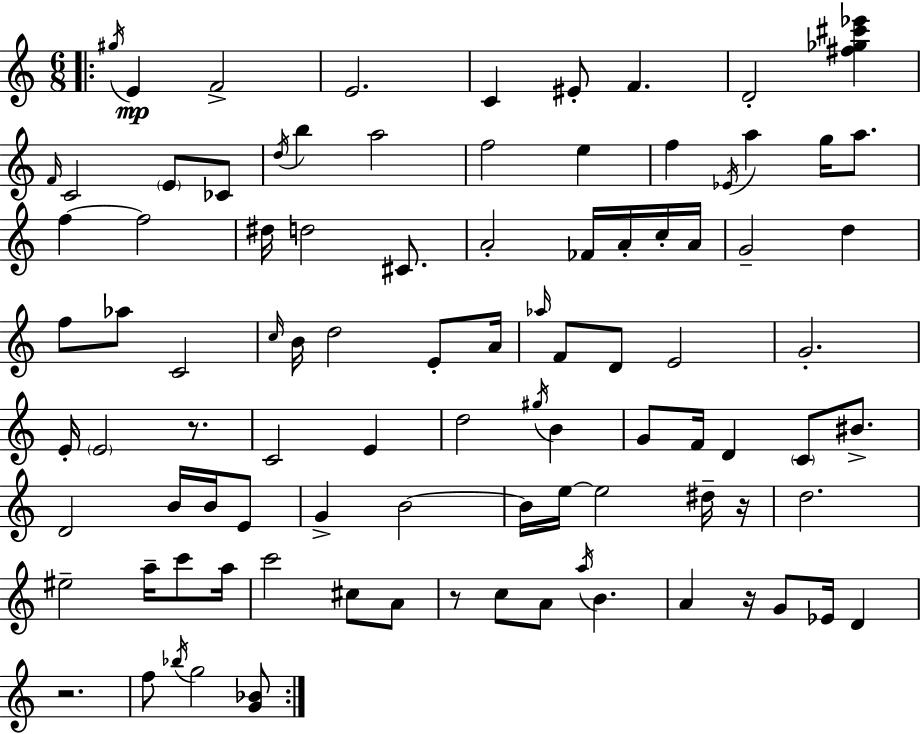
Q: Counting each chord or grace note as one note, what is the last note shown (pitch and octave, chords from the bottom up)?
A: [G4,Bb4]